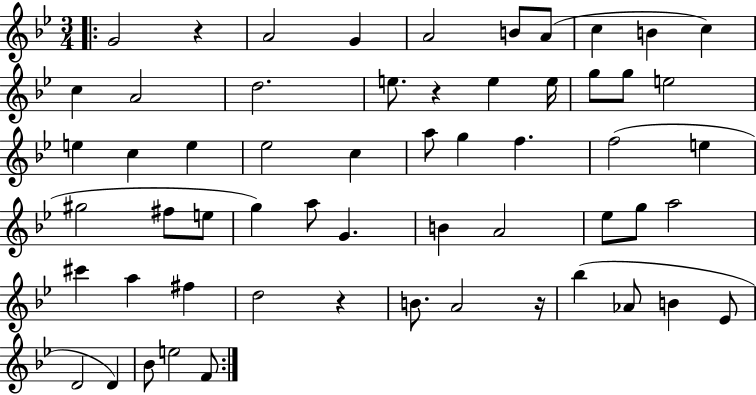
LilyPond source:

{
  \clef treble
  \numericTimeSignature
  \time 3/4
  \key bes \major
  \repeat volta 2 { \bar ".|:" g'2 r4 | a'2 g'4 | a'2 b'8 a'8( | c''4 b'4 c''4) | \break c''4 a'2 | d''2. | e''8. r4 e''4 e''16 | g''8 g''8 e''2 | \break e''4 c''4 e''4 | ees''2 c''4 | a''8 g''4 f''4. | f''2( e''4 | \break gis''2 fis''8 e''8 | g''4) a''8 g'4. | b'4 a'2 | ees''8 g''8 a''2 | \break cis'''4 a''4 fis''4 | d''2 r4 | b'8. a'2 r16 | bes''4( aes'8 b'4 ees'8 | \break d'2 d'4) | bes'8 e''2 f'8 | }
}